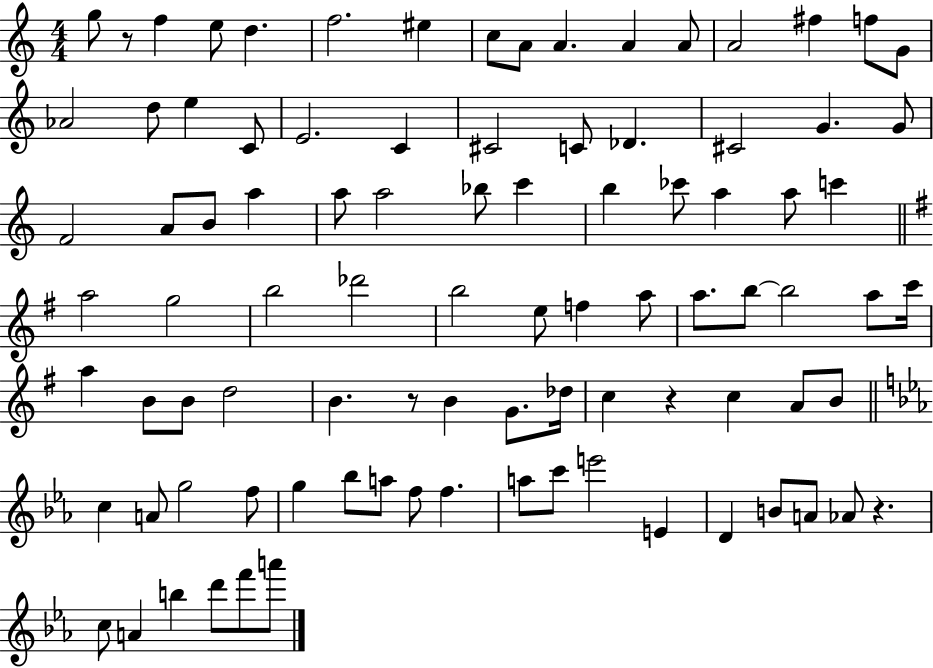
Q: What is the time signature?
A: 4/4